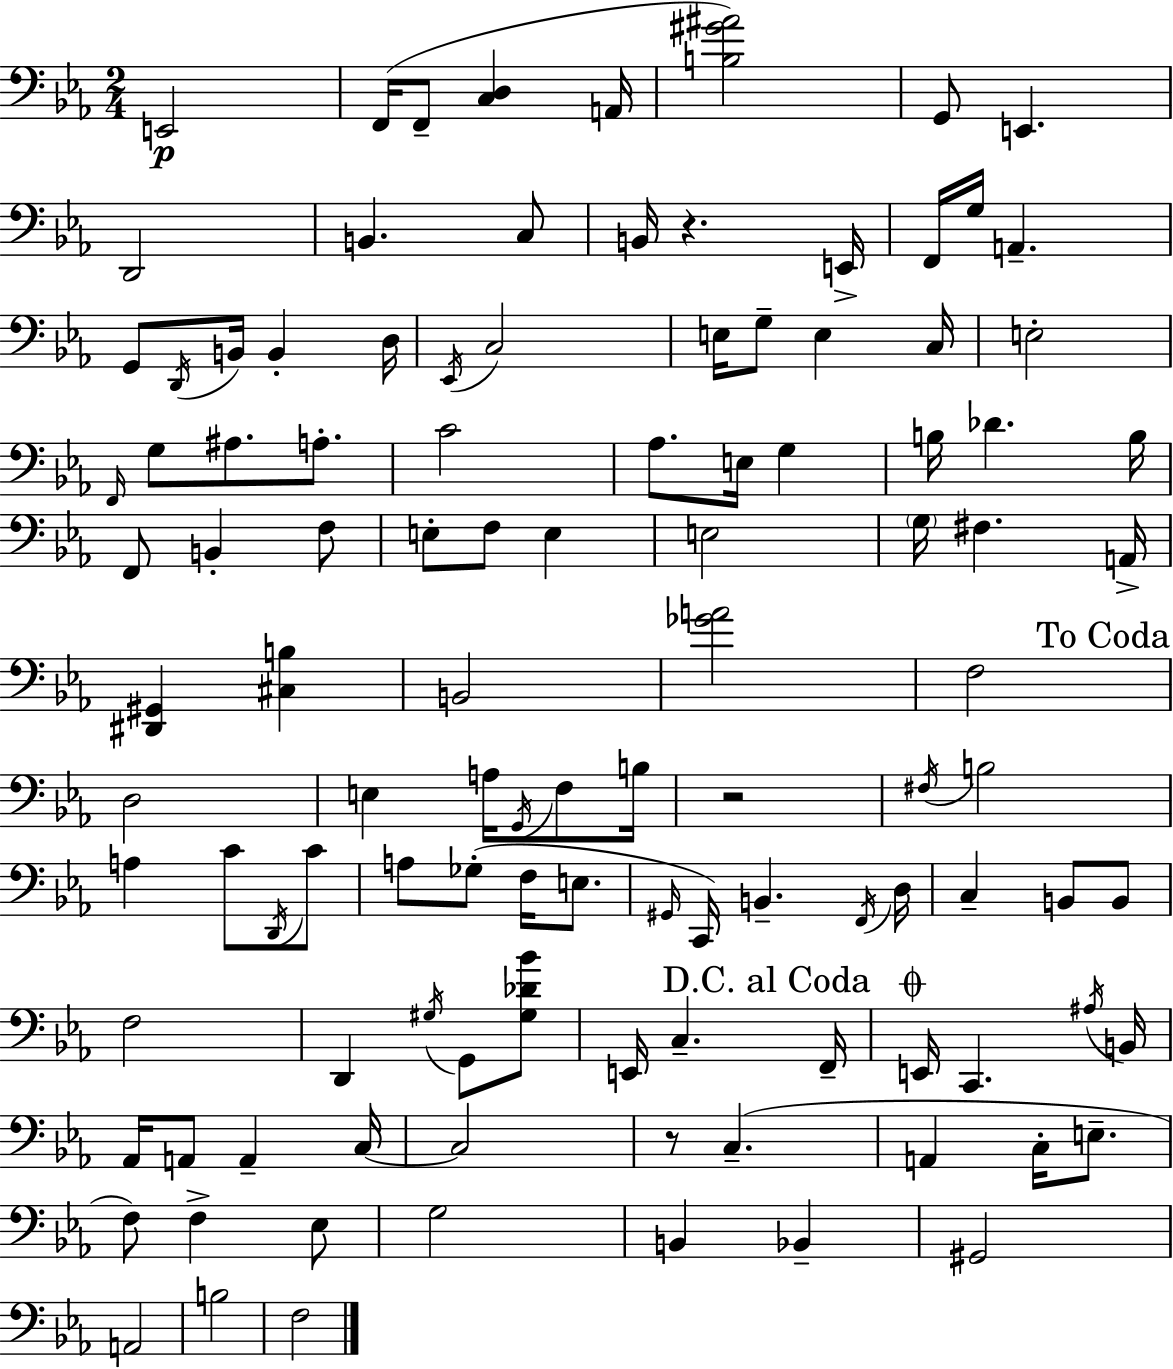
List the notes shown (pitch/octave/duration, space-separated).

E2/h F2/s F2/e [C3,D3]/q A2/s [B3,G#4,A#4]/h G2/e E2/q. D2/h B2/q. C3/e B2/s R/q. E2/s F2/s G3/s A2/q. G2/e {D2/s} B2/s B2/q D3/s {Eb2/s} C3/h E3/s G3/e E3/q C3/s E3/h {F2/s} G3/e A#3/e. A3/e. C4/h Ab3/e. E3/s G3/q B3/s Db4/q. B3/s F2/e B2/q F3/e E3/e F3/e E3/q E3/h G3/s F#3/q. A2/s [D#2,G#2]/q [C#3,B3]/q B2/h [Gb4,A4]/h F3/h D3/h E3/q A3/s {G2/s} F3/e B3/s R/h {F#3/s} B3/h A3/q C4/e {D2/s} C4/e A3/e Gb3/e F3/s E3/e. {G#2/s} C2/s B2/q. {F2/s} D3/s C3/q B2/e B2/e F3/h D2/q {G#3/s} G2/e [G#3,Db4,Bb4]/e E2/s C3/q. F2/s E2/s C2/q. {A#3/s} B2/s Ab2/s A2/e A2/q C3/s C3/h R/e C3/q. A2/q C3/s E3/e. F3/e F3/q Eb3/e G3/h B2/q Bb2/q G#2/h A2/h B3/h F3/h